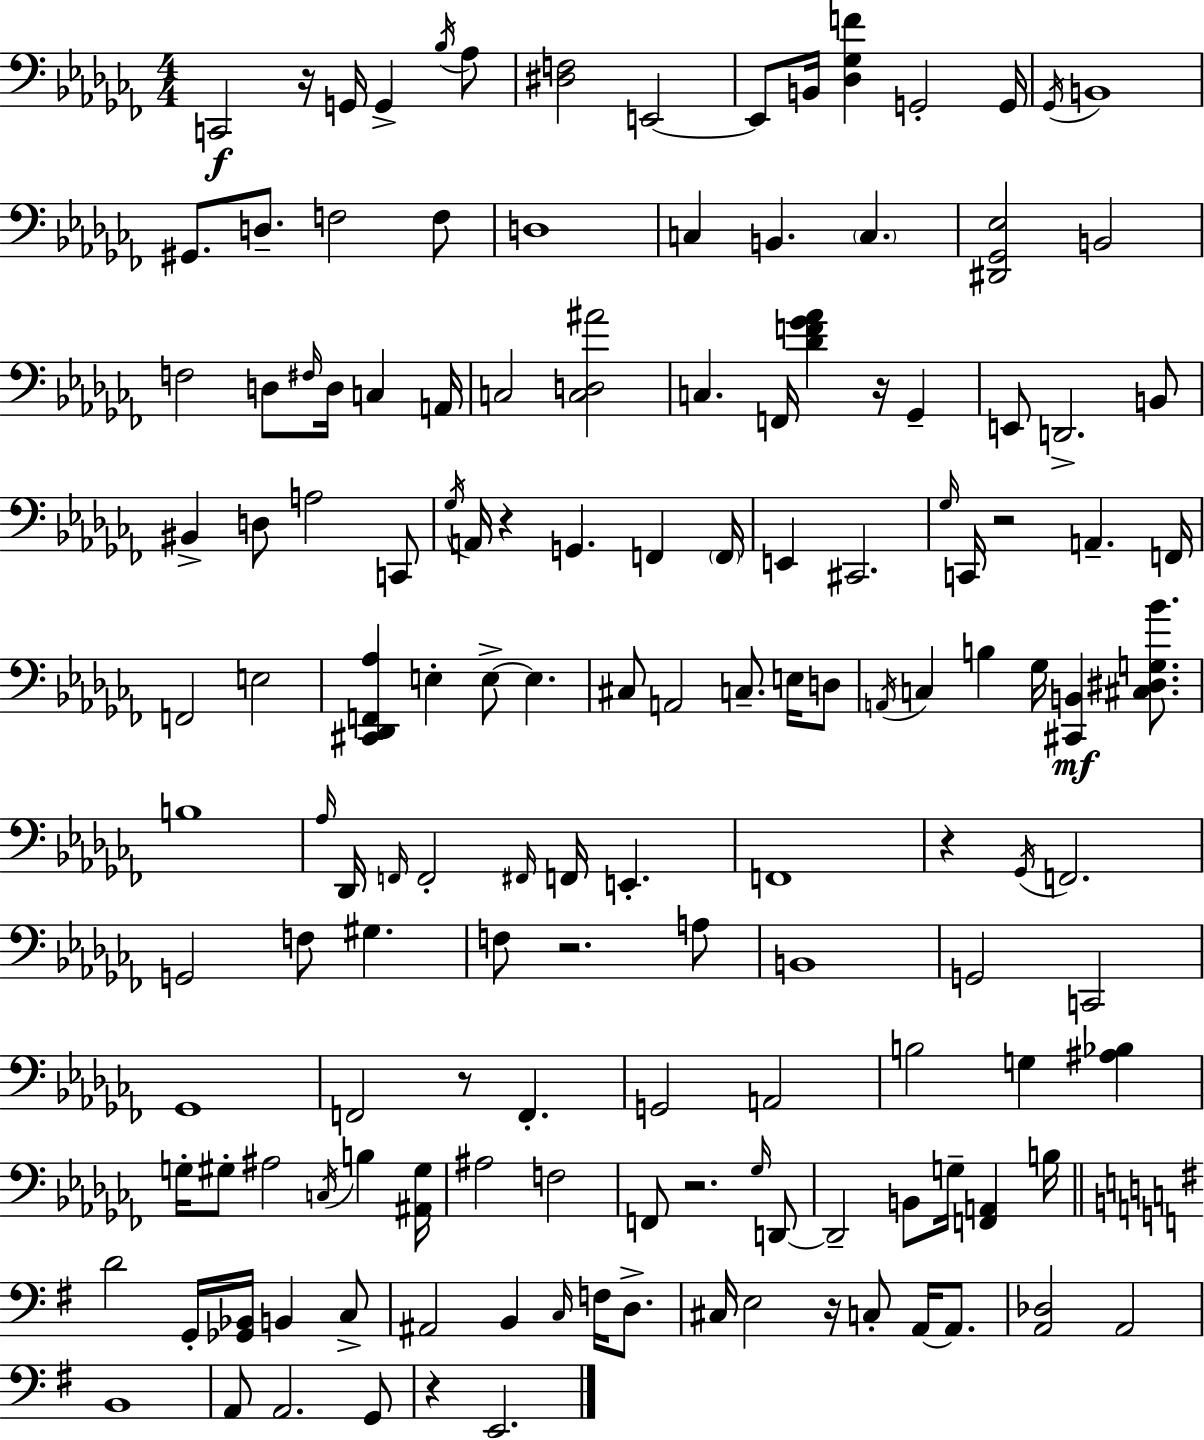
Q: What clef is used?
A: bass